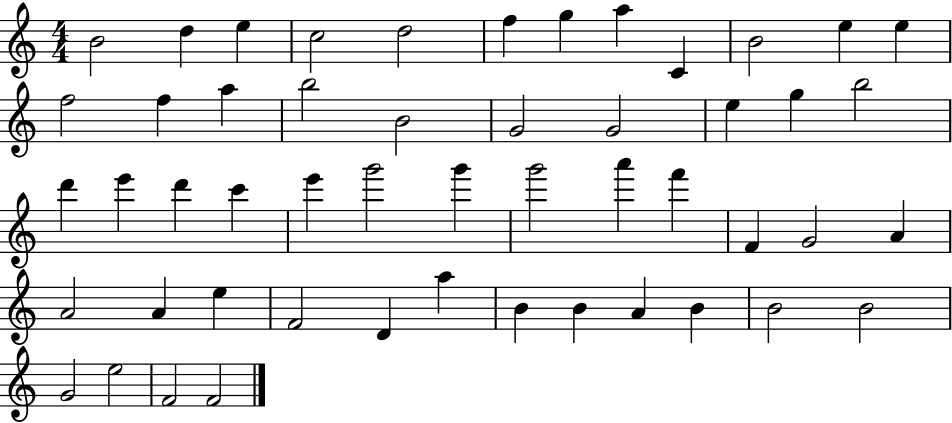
X:1
T:
M:4/4
L:1/8
K:C
B4 d2 e2 | c4 d4 | f2 g2 a2 C2 | B4 e2 e2 |
f4 f2 a2 | b4 B4 | G4 G4 | e2 g2 b4 |
d'2 e'2 d'2 c'2 | e'2 g'4 g'2 | g'4 a'2 f'2 | F2 G4 A2 |
A4 A2 e2 | F4 D2 a2 | B2 B2 A2 B2 | B4 B4 |
G4 e4 | F4 F4 |]